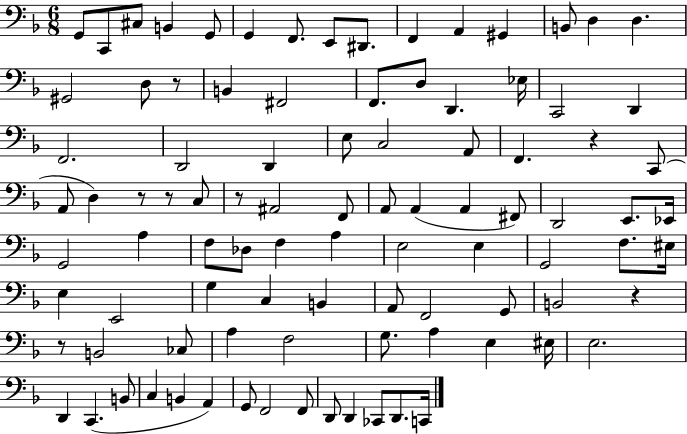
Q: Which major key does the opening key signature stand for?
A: F major